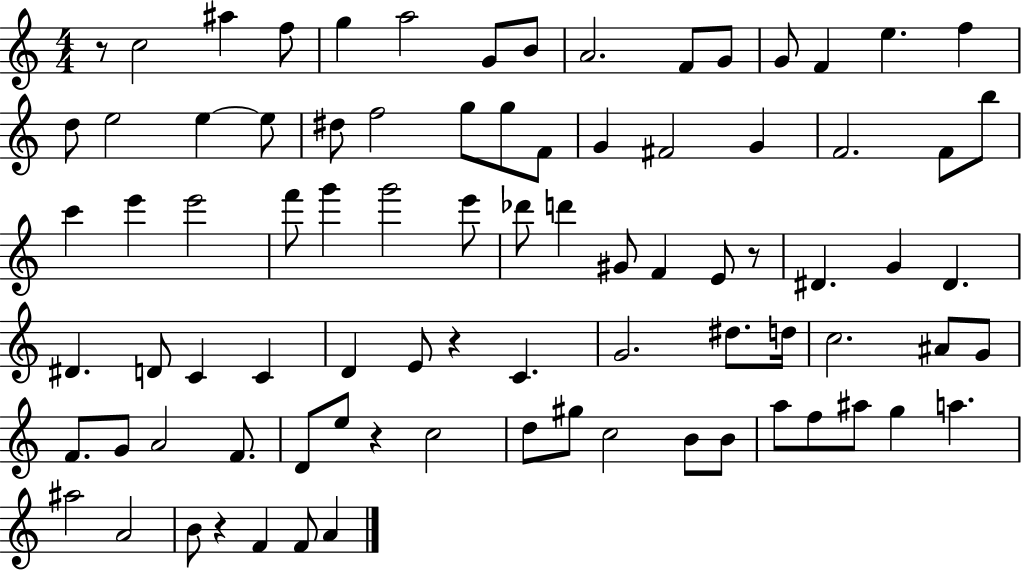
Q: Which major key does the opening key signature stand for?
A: C major